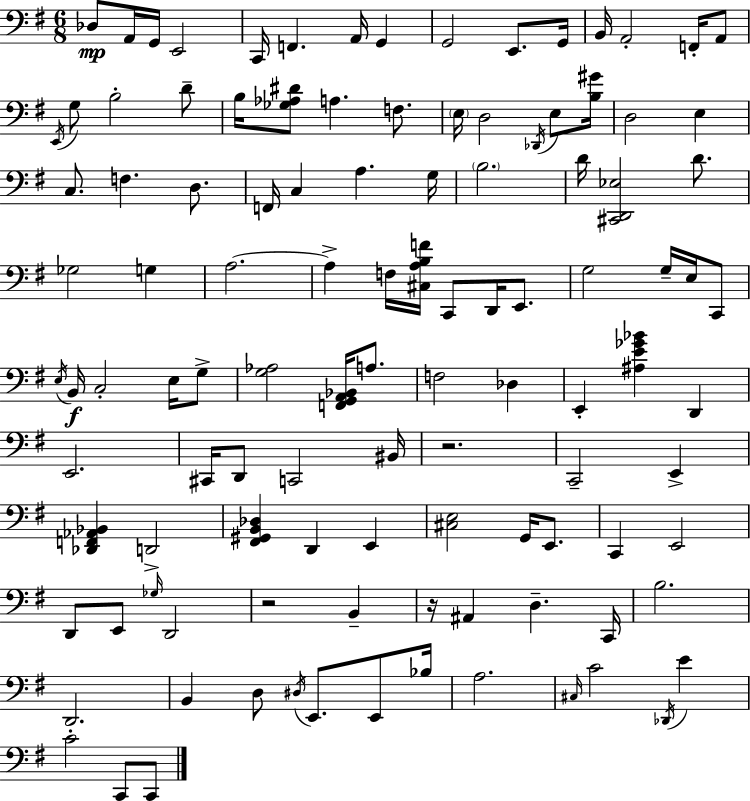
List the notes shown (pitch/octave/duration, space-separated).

Db3/e A2/s G2/s E2/h C2/s F2/q. A2/s G2/q G2/h E2/e. G2/s B2/s A2/h F2/s A2/e {E2/s} G3/e B3/h D4/e B3/s [Gb3,Ab3,D#4]/e A3/q. F3/e. E3/s D3/h {Db2/s} E3/e [B3,G#4]/s D3/h E3/q C3/e. F3/q. D3/e. F2/s C3/q A3/q. G3/s B3/h. D4/s [C#2,D2,Eb3]/h D4/e. Gb3/h G3/q A3/h. A3/q F3/s [C#3,A3,B3,F4]/s C2/e D2/s E2/e. G3/h G3/s E3/s C2/e {E3/s} B2/s C3/h E3/s G3/e [G3,Ab3]/h [F2,G2,A2,Bb2]/s A3/e. F3/h Db3/q E2/q [A#3,E4,Gb4,Bb4]/q D2/q E2/h. C#2/s D2/e C2/h B#2/s R/h. C2/h E2/q [Db2,F2,Ab2,Bb2]/q D2/h [F#2,G#2,B2,Db3]/q D2/q E2/q [C#3,E3]/h G2/s E2/e. C2/q E2/h D2/e E2/e {Gb3/s} D2/h R/h B2/q R/s A#2/q D3/q. C2/s B3/h. D2/h. B2/q D3/e {D#3/s} E2/e. E2/e Bb3/s A3/h. {C#3/s} C4/h {Db2/s} E4/q C4/h C2/e C2/e